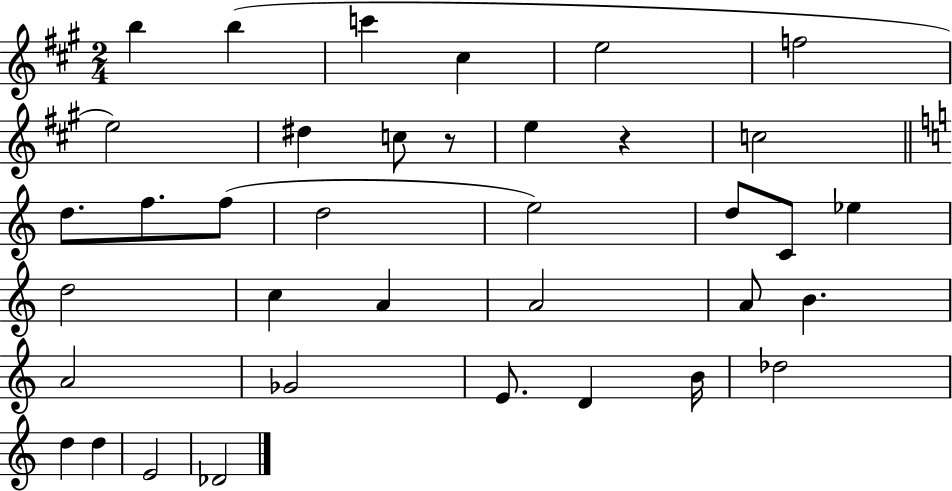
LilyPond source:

{
  \clef treble
  \numericTimeSignature
  \time 2/4
  \key a \major
  b''4 b''4( | c'''4 cis''4 | e''2 | f''2 | \break e''2) | dis''4 c''8 r8 | e''4 r4 | c''2 | \break \bar "||" \break \key c \major d''8. f''8. f''8( | d''2 | e''2) | d''8 c'8 ees''4 | \break d''2 | c''4 a'4 | a'2 | a'8 b'4. | \break a'2 | ges'2 | e'8. d'4 b'16 | des''2 | \break d''4 d''4 | e'2 | des'2 | \bar "|."
}